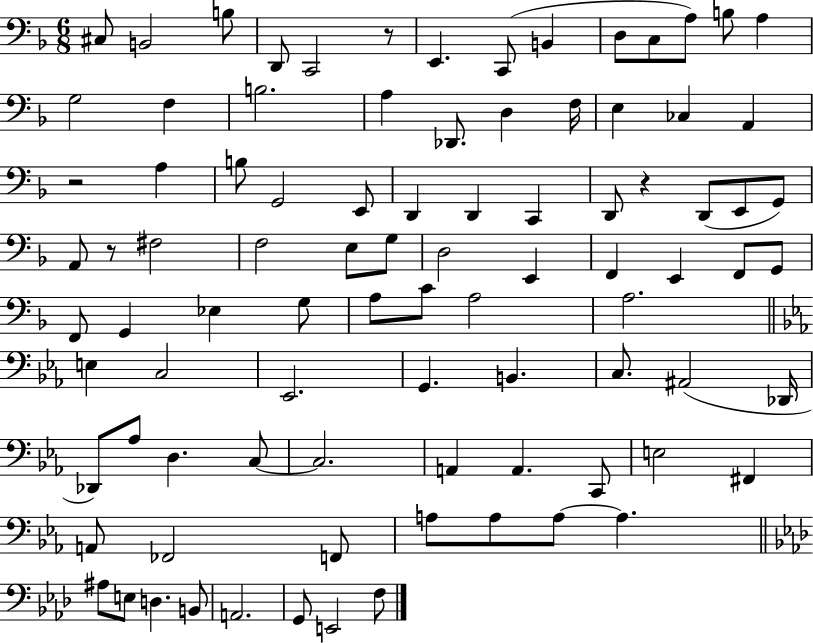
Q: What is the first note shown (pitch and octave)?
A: C#3